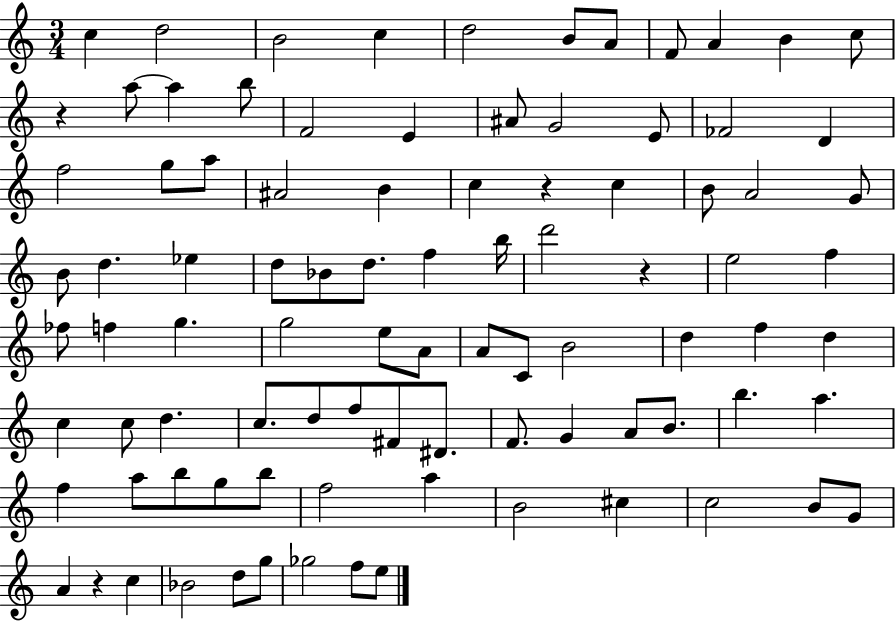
{
  \clef treble
  \numericTimeSignature
  \time 3/4
  \key c \major
  c''4 d''2 | b'2 c''4 | d''2 b'8 a'8 | f'8 a'4 b'4 c''8 | \break r4 a''8~ a''4 b''8 | f'2 e'4 | ais'8 g'2 e'8 | fes'2 d'4 | \break f''2 g''8 a''8 | ais'2 b'4 | c''4 r4 c''4 | b'8 a'2 g'8 | \break b'8 d''4. ees''4 | d''8 bes'8 d''8. f''4 b''16 | d'''2 r4 | e''2 f''4 | \break fes''8 f''4 g''4. | g''2 e''8 a'8 | a'8 c'8 b'2 | d''4 f''4 d''4 | \break c''4 c''8 d''4. | c''8. d''8 f''8 fis'8 dis'8. | f'8. g'4 a'8 b'8. | b''4. a''4. | \break f''4 a''8 b''8 g''8 b''8 | f''2 a''4 | b'2 cis''4 | c''2 b'8 g'8 | \break a'4 r4 c''4 | bes'2 d''8 g''8 | ges''2 f''8 e''8 | \bar "|."
}